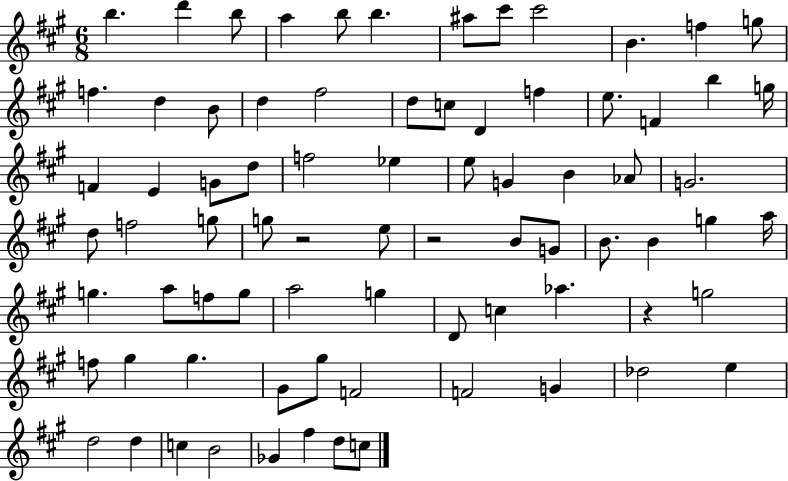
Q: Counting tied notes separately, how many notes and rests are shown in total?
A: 78